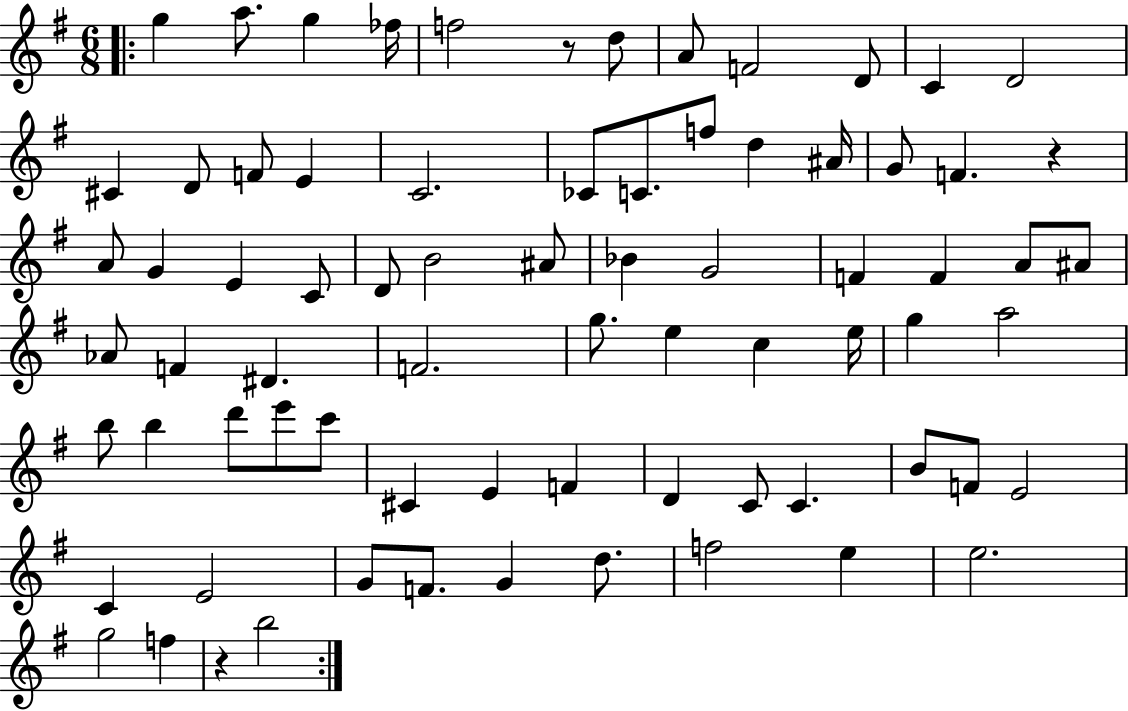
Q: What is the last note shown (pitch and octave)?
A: B5